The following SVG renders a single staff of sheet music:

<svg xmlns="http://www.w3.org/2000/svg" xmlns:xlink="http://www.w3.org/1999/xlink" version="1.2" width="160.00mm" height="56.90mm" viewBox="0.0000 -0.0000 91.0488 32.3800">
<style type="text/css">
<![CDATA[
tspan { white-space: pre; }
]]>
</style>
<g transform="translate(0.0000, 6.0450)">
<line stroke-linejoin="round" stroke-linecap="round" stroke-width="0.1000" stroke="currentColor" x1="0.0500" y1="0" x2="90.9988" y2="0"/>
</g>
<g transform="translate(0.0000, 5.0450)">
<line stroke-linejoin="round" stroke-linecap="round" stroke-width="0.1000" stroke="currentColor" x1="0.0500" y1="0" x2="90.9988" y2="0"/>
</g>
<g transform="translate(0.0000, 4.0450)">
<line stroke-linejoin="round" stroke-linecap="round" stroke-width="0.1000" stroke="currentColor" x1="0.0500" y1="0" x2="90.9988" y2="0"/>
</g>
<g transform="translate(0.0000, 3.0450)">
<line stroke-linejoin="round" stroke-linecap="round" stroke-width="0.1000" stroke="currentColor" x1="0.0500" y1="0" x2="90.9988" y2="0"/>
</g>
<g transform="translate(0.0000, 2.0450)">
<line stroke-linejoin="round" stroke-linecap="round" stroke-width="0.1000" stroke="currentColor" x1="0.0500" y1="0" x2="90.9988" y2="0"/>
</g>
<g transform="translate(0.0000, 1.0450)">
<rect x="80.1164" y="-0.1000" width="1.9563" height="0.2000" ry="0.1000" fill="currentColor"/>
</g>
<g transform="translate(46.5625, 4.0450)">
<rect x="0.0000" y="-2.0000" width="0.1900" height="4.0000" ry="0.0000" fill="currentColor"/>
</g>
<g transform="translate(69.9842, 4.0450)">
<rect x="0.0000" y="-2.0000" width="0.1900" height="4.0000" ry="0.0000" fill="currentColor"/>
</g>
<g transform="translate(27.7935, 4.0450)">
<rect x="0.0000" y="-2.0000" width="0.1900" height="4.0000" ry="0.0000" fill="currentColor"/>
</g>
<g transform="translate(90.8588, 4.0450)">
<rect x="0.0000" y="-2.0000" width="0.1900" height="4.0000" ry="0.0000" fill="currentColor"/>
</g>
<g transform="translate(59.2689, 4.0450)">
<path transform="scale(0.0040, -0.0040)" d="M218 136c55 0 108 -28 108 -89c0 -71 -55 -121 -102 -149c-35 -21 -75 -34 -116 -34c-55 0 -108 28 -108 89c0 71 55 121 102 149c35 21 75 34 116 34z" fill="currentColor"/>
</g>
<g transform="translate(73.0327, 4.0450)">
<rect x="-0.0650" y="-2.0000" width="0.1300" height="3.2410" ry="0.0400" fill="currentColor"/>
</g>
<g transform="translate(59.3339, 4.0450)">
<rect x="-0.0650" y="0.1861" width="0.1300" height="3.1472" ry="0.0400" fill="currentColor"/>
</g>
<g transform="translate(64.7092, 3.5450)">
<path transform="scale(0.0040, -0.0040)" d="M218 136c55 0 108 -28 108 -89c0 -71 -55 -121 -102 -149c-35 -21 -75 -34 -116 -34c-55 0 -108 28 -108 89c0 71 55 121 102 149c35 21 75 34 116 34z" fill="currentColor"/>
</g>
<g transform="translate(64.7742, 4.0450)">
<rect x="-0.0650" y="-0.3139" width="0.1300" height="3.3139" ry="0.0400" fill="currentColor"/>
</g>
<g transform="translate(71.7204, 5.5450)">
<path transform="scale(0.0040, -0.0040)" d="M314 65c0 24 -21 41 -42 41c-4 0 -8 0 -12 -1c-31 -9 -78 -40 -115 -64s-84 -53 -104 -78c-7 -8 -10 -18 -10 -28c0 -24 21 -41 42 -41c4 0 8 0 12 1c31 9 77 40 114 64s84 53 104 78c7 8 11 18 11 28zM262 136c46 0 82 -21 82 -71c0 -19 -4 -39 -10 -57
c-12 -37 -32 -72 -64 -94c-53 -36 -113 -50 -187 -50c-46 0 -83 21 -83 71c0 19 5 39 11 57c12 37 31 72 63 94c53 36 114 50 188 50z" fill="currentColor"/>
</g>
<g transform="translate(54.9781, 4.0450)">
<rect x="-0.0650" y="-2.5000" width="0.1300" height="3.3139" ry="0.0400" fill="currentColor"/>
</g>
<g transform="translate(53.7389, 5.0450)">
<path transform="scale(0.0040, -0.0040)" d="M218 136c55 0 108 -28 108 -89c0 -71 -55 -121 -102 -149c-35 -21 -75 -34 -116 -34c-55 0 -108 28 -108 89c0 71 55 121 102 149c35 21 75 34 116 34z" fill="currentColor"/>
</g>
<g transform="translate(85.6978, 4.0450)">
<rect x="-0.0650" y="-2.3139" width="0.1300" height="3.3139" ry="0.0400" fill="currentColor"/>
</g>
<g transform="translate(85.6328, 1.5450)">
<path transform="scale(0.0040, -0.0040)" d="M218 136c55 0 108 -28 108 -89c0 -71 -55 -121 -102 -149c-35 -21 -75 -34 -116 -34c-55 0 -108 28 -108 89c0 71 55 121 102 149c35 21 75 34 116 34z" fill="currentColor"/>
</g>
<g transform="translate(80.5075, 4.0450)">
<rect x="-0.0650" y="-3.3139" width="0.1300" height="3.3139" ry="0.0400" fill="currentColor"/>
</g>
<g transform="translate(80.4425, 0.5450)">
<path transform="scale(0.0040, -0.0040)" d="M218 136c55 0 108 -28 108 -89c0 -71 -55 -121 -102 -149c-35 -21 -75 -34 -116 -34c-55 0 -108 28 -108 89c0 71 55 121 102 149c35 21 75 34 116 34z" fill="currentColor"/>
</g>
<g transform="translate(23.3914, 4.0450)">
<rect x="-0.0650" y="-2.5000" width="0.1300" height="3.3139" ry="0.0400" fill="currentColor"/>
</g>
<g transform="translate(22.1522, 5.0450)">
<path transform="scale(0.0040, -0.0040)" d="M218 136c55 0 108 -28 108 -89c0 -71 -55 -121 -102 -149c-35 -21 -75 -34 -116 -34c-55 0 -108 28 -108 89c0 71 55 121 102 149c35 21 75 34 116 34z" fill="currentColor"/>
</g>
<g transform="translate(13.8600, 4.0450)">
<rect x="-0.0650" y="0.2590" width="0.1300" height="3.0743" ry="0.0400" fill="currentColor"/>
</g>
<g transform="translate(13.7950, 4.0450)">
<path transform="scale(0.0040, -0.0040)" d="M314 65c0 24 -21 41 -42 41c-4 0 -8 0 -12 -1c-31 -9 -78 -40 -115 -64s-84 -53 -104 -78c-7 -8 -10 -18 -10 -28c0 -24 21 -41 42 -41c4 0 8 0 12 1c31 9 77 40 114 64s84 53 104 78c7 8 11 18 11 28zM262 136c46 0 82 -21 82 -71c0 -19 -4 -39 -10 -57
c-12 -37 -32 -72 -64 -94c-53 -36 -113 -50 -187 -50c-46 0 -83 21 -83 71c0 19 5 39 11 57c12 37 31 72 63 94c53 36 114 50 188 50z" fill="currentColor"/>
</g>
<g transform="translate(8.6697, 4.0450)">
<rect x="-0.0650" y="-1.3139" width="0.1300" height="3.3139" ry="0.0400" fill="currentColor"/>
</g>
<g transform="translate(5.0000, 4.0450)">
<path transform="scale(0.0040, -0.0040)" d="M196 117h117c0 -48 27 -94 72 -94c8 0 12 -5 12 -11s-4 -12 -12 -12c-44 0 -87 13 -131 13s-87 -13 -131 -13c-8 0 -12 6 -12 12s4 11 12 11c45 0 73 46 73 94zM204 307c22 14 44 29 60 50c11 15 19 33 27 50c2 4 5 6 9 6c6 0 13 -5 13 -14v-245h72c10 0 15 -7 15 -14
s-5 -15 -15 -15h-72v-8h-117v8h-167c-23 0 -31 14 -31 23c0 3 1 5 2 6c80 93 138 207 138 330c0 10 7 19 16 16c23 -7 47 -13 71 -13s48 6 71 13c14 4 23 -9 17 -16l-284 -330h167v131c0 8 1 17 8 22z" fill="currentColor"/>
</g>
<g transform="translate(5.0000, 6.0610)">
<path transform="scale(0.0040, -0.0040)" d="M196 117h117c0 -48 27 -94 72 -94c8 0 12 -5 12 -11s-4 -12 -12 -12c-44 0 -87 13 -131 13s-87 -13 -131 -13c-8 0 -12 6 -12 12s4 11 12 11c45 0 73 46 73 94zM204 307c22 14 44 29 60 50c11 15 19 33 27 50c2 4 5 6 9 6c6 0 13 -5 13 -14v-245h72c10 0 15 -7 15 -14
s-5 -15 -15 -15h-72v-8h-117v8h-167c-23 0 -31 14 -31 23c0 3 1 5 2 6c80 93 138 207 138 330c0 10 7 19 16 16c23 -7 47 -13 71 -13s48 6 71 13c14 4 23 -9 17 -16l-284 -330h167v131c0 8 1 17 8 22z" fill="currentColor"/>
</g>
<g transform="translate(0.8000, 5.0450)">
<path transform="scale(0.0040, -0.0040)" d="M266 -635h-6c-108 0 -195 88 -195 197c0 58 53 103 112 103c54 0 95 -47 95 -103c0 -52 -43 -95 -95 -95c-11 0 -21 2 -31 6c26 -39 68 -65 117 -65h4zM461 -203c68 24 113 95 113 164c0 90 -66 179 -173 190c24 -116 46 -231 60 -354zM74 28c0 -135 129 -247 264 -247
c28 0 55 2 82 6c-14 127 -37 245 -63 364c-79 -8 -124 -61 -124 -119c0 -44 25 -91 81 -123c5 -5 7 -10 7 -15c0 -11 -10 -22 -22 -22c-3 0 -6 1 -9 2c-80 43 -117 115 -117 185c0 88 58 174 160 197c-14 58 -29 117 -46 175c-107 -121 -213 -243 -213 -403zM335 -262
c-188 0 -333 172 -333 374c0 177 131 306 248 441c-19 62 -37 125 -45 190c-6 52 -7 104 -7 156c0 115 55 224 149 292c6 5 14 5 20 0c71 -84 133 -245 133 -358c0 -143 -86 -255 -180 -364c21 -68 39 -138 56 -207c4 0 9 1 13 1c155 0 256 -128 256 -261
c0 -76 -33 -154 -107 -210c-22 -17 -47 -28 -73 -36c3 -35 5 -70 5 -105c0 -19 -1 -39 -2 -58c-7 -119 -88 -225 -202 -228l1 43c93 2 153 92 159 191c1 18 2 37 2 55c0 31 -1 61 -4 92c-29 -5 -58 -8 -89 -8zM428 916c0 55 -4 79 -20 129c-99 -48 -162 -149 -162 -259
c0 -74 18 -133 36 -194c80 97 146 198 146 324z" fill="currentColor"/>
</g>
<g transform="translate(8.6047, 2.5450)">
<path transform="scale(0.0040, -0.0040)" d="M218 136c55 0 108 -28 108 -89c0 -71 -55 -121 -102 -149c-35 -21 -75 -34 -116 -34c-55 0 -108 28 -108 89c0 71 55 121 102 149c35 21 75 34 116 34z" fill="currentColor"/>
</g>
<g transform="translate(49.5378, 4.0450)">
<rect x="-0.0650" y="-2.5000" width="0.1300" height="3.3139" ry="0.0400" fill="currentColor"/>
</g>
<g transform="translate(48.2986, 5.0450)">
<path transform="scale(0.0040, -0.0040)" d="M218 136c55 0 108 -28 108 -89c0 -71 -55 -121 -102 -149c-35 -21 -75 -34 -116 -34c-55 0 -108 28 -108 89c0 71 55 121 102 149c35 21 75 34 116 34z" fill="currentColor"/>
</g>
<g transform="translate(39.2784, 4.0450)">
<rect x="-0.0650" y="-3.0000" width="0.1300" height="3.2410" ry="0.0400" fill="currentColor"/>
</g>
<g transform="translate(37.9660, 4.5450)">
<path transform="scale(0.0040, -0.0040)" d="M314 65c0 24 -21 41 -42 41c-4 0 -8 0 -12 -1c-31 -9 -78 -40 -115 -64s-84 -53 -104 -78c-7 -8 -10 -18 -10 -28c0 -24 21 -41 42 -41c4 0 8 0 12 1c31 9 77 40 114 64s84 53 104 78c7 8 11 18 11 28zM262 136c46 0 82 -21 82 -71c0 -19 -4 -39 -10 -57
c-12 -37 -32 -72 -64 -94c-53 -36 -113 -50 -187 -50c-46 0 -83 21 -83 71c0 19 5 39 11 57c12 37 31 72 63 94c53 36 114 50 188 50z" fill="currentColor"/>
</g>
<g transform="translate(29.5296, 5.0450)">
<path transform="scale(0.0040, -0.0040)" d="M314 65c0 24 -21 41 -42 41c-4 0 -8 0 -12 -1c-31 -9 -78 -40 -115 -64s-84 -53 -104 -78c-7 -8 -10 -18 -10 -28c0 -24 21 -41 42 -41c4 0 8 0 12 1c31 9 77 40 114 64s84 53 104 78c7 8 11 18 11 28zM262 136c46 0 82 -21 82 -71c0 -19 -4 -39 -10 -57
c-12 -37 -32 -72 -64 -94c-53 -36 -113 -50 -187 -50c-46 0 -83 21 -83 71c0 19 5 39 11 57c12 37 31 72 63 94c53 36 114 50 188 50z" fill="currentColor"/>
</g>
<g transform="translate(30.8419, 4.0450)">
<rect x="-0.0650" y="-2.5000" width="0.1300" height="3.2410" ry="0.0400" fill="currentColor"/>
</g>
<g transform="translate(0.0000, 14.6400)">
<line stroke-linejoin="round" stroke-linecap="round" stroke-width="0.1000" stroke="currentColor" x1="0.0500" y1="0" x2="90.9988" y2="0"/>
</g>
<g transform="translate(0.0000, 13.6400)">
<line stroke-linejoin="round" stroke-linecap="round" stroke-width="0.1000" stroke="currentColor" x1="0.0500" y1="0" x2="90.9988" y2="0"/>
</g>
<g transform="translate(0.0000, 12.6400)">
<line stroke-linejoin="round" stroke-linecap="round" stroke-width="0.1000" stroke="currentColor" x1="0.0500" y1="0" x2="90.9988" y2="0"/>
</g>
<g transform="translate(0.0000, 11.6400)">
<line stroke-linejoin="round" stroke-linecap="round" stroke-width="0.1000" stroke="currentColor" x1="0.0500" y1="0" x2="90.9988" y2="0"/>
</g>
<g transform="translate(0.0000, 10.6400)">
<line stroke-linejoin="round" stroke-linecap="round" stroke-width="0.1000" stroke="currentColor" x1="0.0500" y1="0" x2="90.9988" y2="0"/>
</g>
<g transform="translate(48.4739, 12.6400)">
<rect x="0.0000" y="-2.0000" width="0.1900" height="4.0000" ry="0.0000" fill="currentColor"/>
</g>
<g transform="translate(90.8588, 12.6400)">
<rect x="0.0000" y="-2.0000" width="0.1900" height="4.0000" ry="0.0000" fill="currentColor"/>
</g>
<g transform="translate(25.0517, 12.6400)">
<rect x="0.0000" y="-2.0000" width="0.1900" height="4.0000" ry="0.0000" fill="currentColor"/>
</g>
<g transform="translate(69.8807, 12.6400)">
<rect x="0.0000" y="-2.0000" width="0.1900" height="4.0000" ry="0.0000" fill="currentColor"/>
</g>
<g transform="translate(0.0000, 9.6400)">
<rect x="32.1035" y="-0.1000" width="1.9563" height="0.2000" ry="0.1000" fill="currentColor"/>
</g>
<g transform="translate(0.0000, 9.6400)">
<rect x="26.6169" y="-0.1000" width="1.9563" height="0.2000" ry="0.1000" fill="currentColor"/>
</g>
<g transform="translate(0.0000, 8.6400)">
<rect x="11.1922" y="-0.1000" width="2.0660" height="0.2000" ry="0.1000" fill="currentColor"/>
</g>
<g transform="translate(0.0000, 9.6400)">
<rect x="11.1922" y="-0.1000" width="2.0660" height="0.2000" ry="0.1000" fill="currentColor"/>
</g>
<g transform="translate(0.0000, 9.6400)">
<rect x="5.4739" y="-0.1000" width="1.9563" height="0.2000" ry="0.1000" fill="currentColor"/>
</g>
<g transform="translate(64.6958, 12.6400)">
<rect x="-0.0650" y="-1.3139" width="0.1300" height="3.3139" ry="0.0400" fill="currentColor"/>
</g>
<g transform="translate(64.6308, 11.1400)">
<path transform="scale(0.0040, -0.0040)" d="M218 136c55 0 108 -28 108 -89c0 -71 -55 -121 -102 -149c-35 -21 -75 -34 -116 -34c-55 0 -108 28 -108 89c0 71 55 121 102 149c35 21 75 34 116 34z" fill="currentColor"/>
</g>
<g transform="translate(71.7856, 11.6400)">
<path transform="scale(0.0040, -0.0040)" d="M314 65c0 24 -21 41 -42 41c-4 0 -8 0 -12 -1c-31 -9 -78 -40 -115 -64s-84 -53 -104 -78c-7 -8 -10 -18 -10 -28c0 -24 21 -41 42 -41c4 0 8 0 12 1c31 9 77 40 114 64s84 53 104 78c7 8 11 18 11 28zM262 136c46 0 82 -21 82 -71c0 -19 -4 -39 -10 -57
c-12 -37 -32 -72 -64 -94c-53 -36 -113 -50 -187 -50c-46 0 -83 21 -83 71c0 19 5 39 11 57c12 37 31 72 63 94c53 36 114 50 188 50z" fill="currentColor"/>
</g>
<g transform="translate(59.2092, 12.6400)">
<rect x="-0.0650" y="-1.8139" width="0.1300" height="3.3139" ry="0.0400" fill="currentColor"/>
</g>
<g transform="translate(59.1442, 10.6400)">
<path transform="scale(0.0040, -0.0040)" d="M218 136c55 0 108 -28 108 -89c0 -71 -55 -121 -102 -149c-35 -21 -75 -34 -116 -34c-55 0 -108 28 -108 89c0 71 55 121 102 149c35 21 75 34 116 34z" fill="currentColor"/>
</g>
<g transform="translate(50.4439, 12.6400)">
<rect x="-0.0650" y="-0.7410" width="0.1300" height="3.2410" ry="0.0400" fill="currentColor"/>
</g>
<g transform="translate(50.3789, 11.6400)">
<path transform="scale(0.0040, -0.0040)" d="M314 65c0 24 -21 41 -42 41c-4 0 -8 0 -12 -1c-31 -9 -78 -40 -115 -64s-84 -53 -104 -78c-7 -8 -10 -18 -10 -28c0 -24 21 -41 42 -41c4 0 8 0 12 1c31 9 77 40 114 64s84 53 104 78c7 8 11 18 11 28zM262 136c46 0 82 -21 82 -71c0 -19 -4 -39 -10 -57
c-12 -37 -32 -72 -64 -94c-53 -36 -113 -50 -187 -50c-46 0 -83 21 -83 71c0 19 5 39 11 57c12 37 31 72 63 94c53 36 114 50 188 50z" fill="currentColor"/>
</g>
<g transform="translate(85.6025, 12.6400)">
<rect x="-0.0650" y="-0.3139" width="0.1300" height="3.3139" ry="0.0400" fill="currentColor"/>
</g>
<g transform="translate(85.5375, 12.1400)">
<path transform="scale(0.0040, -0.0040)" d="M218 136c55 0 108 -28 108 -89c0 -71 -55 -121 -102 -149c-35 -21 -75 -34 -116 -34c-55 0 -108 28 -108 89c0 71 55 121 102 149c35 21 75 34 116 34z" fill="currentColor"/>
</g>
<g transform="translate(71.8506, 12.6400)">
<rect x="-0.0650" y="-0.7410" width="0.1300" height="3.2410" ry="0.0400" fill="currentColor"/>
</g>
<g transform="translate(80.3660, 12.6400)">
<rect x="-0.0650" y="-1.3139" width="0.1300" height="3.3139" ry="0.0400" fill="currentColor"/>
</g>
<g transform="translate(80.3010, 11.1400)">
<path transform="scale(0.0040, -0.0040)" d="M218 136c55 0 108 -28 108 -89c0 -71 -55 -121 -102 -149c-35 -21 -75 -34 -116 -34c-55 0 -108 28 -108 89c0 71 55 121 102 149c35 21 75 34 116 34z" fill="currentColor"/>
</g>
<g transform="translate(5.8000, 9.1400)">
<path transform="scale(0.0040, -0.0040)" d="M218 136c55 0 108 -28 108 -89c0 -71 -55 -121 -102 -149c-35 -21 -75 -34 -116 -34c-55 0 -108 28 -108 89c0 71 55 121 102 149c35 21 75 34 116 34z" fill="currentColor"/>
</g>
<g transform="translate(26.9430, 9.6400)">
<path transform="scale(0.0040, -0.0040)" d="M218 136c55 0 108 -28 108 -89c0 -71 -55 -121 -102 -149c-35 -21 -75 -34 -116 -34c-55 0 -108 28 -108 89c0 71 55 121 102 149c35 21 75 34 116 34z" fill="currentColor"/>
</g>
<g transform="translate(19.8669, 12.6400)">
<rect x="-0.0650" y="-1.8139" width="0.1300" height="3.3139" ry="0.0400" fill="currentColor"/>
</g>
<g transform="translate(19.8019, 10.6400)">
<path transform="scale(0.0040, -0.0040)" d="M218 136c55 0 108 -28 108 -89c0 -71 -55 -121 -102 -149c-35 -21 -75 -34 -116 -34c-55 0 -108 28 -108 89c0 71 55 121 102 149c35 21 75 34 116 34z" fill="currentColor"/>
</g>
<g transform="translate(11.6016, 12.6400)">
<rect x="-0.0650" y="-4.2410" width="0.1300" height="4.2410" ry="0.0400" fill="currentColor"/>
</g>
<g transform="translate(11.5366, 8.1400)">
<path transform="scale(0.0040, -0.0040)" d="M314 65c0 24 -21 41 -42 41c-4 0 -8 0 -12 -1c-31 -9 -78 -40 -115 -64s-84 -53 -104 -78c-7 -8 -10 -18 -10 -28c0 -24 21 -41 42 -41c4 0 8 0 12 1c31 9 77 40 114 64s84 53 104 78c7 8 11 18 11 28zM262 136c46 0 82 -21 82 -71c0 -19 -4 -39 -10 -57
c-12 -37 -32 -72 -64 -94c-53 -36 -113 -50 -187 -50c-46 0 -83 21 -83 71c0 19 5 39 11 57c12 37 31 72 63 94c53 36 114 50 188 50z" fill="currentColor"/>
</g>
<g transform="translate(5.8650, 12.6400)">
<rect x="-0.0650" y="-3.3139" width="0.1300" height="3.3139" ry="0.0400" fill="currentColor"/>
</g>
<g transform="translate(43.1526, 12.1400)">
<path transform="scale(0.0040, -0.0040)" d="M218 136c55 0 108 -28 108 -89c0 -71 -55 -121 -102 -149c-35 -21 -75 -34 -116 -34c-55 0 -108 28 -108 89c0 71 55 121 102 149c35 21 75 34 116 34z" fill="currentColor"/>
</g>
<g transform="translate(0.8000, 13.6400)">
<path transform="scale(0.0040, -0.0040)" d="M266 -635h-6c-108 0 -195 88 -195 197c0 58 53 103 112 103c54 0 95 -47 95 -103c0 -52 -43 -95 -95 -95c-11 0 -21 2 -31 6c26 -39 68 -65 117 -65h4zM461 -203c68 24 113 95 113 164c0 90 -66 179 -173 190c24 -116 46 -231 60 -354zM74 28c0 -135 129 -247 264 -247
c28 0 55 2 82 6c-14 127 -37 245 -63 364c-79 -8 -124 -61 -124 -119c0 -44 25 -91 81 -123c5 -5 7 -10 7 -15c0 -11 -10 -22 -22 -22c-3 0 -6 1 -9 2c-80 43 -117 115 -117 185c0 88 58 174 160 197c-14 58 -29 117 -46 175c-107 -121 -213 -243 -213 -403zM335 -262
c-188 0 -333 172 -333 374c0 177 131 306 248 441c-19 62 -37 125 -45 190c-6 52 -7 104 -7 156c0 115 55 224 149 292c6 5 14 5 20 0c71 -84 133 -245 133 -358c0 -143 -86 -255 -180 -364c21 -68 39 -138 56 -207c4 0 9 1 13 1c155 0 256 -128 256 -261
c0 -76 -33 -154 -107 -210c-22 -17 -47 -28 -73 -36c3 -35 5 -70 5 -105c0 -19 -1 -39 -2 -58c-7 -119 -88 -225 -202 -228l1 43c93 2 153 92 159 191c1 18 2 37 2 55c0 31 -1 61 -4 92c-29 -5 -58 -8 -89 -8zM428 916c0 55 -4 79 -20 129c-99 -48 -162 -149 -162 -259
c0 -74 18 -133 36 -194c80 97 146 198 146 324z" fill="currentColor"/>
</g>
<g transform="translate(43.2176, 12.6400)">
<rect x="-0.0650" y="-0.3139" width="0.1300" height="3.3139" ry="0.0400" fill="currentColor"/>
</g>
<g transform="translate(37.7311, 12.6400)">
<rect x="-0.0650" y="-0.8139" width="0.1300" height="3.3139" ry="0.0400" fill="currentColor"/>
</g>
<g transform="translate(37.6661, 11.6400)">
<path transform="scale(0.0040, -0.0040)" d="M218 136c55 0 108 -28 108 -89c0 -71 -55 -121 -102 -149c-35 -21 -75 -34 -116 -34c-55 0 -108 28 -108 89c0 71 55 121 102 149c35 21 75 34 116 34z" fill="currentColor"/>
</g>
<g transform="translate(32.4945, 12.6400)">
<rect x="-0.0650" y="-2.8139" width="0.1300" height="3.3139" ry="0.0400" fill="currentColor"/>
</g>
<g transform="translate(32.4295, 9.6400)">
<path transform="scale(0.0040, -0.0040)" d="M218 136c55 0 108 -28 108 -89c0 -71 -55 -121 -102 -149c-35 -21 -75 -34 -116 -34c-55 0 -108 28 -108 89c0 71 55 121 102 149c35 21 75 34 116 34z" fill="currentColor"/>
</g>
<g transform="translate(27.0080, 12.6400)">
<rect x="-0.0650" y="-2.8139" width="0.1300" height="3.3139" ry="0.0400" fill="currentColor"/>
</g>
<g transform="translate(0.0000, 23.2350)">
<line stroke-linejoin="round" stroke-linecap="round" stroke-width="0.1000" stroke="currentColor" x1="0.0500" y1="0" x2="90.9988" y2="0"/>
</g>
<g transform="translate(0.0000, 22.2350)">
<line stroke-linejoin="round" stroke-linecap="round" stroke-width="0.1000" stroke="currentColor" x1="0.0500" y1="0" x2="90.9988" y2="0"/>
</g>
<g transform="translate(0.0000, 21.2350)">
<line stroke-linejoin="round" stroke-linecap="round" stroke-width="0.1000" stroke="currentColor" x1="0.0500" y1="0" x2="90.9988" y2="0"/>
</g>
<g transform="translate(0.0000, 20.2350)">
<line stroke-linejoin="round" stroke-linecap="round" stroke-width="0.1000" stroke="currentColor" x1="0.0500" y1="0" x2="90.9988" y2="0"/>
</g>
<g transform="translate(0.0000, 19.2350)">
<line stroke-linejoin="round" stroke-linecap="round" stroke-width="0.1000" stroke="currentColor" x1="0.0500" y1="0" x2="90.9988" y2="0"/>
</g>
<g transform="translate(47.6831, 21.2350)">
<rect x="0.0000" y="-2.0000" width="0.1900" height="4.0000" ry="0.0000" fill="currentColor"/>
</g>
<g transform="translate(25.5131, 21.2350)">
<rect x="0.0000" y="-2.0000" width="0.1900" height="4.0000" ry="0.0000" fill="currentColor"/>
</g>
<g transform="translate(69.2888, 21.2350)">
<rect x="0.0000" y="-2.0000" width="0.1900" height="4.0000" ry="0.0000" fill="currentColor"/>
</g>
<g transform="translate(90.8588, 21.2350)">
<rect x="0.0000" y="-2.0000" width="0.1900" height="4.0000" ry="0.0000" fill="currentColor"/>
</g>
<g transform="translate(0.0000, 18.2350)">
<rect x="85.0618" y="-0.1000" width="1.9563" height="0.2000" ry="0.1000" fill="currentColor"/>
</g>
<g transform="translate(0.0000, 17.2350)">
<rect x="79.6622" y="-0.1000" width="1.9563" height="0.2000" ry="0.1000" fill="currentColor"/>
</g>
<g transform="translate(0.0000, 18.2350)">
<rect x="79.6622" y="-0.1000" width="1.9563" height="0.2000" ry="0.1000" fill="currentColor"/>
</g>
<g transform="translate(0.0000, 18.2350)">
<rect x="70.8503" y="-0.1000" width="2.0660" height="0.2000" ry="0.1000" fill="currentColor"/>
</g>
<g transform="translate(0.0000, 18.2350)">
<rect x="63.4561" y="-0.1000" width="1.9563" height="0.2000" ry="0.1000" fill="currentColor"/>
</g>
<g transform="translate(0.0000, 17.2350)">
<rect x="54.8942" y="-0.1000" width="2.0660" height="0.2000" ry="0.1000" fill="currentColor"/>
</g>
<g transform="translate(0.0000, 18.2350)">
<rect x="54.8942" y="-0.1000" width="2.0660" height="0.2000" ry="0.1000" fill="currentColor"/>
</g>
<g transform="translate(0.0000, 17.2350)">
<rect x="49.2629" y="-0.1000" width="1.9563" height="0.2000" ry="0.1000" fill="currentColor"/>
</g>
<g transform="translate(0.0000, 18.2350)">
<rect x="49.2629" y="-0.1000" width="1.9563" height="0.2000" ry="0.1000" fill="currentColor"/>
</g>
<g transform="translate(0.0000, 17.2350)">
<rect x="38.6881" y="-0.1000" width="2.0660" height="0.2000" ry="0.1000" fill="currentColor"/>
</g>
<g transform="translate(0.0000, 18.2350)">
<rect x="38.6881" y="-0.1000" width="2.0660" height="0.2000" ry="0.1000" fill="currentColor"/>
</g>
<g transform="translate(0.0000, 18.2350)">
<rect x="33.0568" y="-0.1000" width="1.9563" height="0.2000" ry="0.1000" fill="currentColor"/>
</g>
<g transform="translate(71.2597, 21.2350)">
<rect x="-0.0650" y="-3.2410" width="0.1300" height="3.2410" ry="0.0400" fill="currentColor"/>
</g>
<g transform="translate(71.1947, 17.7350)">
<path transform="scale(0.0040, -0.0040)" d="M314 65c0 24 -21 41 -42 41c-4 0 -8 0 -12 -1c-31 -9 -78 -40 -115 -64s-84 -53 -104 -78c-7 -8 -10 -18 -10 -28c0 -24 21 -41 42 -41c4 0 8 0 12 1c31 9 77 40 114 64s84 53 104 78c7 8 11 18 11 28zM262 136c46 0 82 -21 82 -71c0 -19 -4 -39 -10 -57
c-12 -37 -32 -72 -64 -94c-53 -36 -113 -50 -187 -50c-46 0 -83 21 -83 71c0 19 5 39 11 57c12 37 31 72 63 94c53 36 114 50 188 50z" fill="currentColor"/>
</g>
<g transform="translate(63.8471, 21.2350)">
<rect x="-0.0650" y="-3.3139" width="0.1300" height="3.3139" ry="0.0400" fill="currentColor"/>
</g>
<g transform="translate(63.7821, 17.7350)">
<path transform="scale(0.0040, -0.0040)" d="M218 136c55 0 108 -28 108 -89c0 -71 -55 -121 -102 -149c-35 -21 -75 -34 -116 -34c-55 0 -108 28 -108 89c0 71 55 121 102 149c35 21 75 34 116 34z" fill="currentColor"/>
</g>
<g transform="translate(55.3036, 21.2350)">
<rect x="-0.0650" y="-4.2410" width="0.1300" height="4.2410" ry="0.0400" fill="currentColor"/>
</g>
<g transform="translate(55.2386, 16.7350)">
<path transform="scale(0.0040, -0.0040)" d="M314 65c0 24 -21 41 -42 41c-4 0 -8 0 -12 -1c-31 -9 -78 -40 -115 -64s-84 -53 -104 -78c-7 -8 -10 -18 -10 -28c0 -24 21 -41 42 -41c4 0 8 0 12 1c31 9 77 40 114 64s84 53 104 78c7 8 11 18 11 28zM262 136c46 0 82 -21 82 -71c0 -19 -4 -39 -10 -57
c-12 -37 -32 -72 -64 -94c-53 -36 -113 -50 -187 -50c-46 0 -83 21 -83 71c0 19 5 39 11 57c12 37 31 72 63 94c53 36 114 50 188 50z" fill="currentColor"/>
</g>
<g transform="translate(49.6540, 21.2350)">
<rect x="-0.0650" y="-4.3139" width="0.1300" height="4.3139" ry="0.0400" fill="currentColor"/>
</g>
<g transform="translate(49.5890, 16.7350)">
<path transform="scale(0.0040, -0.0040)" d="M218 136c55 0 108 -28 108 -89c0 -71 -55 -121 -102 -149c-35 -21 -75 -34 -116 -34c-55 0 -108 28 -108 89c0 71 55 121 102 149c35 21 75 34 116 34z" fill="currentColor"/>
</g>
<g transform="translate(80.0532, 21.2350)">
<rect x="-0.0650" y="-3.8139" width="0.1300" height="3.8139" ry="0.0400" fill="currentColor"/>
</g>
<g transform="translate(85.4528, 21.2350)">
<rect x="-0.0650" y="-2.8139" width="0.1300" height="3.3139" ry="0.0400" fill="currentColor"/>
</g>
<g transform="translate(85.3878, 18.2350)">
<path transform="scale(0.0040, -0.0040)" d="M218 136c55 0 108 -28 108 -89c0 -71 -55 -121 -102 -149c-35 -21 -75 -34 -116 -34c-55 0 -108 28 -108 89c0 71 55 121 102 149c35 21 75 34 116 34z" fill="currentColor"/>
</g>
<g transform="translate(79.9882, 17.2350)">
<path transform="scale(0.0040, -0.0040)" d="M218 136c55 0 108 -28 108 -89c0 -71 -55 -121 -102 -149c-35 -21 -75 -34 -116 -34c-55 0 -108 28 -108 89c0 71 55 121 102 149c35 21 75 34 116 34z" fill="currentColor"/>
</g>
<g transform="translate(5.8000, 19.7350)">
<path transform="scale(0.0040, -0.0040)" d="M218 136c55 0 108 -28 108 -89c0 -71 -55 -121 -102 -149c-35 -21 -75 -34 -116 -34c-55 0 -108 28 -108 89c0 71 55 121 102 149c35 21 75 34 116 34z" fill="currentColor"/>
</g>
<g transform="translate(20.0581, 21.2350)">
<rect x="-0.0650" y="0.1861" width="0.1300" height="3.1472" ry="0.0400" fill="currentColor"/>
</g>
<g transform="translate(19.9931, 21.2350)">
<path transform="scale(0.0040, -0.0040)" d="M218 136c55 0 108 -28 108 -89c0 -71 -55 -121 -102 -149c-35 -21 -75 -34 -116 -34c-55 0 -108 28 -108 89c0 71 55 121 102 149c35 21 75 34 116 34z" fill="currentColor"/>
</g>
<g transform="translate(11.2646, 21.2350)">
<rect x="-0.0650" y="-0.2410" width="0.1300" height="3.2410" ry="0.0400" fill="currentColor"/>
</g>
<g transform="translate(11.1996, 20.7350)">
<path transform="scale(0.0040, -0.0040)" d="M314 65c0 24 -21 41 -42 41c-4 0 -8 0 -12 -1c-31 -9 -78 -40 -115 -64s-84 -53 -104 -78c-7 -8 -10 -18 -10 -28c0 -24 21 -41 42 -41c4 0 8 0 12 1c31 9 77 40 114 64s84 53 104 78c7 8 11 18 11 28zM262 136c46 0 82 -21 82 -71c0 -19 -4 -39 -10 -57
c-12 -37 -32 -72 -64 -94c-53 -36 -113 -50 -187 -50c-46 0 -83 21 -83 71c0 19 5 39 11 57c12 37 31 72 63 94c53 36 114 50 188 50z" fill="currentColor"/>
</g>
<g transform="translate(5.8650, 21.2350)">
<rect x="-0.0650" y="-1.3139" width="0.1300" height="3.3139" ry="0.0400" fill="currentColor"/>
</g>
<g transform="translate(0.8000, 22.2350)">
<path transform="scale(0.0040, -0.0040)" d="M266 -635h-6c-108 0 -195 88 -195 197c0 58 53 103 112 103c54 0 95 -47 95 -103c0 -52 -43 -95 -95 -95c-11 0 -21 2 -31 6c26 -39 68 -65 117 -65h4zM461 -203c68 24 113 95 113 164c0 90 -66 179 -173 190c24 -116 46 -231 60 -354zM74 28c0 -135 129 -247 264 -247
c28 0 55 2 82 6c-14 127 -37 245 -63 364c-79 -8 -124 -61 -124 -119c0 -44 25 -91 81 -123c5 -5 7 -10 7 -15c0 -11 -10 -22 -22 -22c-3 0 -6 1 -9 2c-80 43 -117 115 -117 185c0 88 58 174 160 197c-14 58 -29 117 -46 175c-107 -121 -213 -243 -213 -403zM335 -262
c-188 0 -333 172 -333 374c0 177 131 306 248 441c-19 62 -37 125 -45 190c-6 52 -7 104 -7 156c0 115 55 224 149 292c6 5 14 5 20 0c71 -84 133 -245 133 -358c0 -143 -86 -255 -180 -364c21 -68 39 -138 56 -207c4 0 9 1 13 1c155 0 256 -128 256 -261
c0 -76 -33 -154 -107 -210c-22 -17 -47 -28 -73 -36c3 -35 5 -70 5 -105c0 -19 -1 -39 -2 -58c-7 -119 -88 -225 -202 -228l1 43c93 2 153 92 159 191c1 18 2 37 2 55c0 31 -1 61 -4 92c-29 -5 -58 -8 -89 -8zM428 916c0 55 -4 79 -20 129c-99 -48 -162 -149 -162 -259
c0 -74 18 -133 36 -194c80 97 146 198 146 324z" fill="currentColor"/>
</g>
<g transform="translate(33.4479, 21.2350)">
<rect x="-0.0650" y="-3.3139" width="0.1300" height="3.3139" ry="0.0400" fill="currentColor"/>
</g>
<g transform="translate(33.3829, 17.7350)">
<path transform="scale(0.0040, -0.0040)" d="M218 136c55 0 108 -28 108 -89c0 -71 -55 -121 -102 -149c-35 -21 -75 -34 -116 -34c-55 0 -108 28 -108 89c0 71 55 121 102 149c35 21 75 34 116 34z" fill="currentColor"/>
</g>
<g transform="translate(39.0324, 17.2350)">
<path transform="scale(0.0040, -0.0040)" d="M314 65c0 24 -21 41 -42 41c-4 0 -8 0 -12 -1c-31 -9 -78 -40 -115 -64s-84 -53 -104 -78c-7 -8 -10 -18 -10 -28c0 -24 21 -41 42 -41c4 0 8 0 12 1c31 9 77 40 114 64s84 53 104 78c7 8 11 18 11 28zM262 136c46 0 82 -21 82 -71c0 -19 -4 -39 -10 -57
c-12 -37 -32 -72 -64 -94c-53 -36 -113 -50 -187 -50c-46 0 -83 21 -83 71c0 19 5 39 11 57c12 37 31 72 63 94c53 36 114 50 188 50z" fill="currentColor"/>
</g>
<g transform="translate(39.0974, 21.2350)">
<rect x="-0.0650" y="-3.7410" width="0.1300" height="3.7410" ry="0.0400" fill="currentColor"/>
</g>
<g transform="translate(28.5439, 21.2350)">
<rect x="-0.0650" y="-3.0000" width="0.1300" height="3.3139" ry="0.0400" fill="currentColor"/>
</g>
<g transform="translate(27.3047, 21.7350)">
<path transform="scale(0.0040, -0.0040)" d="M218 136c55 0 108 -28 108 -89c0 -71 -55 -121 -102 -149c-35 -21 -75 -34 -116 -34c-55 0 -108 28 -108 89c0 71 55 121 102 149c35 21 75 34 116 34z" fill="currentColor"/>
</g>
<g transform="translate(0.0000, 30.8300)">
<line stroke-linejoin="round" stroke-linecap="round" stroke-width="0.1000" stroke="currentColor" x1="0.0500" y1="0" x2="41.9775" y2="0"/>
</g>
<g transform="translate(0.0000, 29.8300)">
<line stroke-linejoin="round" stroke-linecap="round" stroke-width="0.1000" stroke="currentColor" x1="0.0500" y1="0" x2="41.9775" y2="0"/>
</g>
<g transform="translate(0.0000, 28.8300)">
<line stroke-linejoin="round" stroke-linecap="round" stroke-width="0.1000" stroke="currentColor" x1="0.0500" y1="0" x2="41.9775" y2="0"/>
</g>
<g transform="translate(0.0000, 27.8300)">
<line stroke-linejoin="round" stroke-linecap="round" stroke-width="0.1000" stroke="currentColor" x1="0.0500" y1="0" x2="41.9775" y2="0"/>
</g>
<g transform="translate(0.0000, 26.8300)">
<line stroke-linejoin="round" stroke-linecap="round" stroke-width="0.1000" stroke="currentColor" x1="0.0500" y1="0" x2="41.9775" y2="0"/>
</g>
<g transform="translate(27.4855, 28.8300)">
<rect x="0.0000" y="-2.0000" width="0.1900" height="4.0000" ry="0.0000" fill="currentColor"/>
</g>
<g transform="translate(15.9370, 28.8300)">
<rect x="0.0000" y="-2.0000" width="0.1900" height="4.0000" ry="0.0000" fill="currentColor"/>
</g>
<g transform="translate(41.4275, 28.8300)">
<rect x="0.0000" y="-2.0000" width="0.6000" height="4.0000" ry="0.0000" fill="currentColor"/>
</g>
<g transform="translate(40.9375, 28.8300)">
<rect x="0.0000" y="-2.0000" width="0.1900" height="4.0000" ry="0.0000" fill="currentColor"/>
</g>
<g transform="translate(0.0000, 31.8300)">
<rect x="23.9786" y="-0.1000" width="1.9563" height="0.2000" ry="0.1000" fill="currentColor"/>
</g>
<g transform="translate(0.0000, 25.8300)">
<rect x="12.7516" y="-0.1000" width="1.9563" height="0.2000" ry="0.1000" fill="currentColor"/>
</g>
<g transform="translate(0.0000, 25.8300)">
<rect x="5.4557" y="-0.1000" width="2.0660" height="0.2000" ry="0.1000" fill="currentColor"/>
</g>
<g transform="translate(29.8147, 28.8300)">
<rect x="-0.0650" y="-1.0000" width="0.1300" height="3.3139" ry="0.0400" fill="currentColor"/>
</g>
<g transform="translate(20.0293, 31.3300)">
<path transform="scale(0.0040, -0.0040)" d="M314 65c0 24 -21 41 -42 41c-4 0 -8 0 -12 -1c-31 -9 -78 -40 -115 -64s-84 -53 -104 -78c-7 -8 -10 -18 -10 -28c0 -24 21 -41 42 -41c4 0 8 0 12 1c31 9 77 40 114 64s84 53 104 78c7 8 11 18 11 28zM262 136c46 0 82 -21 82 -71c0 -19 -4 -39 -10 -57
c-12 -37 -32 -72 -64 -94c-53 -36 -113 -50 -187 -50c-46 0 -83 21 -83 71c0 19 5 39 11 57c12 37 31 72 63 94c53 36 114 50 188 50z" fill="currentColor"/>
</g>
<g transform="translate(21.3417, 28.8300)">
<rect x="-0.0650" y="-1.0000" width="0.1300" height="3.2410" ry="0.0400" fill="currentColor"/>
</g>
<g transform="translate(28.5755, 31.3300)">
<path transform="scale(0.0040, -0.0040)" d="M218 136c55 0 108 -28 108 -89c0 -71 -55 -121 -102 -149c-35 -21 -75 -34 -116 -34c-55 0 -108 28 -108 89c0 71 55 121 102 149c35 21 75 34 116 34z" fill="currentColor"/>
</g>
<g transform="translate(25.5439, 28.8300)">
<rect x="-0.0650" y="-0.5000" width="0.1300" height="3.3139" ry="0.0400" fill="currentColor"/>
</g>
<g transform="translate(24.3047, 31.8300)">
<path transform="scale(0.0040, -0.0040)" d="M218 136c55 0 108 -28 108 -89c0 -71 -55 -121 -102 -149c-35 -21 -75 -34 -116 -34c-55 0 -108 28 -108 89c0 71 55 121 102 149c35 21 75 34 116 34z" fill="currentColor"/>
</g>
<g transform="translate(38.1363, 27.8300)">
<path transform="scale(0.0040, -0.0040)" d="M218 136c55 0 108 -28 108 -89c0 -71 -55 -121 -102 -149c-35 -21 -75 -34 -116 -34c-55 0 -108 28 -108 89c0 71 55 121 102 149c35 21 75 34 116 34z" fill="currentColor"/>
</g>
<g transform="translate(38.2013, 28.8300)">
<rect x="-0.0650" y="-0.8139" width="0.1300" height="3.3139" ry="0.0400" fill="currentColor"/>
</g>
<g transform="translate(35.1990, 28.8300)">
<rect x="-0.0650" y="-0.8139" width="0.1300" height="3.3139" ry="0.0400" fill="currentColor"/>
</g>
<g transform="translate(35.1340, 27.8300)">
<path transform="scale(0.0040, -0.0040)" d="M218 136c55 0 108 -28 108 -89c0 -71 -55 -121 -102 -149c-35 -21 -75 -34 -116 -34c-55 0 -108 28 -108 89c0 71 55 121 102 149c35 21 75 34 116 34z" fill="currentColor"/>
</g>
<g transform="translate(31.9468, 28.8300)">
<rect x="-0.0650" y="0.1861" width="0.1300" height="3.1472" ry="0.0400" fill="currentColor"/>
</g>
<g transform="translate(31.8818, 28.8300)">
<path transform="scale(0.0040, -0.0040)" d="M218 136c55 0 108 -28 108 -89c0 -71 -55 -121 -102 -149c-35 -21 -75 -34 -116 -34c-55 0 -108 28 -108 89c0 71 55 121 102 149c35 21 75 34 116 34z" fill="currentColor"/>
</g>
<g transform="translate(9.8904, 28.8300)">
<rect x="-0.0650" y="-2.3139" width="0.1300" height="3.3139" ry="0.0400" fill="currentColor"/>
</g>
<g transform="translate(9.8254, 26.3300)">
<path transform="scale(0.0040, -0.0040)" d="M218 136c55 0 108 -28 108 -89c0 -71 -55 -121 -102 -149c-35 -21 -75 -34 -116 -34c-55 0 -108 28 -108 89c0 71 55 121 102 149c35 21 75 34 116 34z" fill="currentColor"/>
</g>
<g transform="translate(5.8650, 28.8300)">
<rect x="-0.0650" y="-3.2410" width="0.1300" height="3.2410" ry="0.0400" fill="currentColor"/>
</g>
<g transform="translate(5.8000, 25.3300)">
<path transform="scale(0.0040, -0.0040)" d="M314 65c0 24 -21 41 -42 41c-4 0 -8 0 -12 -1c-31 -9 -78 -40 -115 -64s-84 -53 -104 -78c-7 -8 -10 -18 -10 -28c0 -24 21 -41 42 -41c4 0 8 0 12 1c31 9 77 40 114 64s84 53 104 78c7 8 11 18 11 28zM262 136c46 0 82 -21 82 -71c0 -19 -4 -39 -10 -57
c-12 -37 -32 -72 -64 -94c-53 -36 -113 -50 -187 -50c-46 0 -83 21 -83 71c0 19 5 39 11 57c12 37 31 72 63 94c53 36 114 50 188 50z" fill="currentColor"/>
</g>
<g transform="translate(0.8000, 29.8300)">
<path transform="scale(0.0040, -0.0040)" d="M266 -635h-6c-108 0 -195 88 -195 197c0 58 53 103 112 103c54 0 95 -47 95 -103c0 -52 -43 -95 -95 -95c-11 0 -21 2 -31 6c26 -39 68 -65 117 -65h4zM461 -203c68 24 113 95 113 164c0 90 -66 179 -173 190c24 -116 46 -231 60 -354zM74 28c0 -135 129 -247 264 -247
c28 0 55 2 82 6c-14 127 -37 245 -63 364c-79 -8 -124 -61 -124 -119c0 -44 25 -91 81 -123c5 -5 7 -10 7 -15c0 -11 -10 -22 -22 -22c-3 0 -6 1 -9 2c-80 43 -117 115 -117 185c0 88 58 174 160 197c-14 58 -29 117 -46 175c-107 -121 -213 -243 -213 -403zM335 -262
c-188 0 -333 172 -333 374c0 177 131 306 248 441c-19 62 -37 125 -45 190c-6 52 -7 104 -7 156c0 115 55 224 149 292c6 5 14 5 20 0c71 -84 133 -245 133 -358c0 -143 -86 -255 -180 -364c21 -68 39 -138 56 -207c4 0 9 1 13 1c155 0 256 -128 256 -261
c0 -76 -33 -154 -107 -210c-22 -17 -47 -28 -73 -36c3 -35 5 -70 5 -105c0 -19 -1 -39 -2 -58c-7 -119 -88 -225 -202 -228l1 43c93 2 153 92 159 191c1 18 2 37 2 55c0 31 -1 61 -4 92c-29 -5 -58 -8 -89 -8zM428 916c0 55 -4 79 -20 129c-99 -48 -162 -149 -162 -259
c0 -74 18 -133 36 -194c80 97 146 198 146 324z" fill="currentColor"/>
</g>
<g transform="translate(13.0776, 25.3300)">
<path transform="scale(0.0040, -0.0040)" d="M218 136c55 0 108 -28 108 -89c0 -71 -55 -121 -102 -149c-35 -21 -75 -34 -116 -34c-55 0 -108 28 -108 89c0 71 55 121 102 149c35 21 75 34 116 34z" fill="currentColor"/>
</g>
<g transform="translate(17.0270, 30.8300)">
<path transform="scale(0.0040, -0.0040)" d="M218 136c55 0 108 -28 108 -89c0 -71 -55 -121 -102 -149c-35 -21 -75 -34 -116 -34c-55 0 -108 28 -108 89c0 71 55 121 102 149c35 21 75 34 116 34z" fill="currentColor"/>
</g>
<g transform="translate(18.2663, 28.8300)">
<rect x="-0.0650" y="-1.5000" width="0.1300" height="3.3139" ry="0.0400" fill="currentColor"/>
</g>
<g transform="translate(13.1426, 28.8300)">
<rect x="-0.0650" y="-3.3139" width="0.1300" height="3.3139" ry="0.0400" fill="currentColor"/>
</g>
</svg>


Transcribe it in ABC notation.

X:1
T:
M:4/4
L:1/8
K:C
e2 B4 G2 | G4 A4 | G2 G2 B2 c2 | F4 b2 g2 |
b2 d'4 f2 | a2 a2 d2 c2 | d4 f2 e2 | d4 e2 c2 |
e2 c4 B2 | A2 b2 c'4 | d'2 d'4 b2 | b4 c'2 a2 |
b4 g2 b2 | E2 D4 C2 | D2 B2 d2 d2 |]